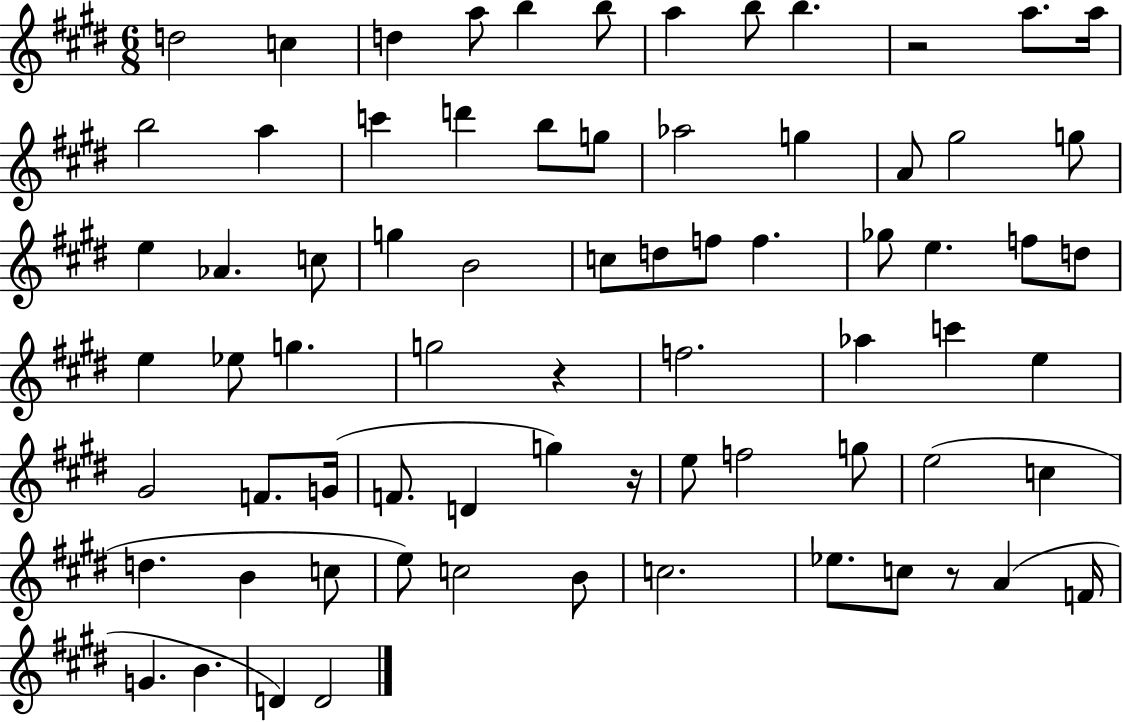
X:1
T:
M:6/8
L:1/8
K:E
=d4 =c2 | =d2 a b2 b | a2 b b3 | z4 a3/2 a/2 |
b4 a2 | =c'2 =d'2 b =g | _a4 =g2 | A g4 =g |
e2 _A3 =c | =g2 B4 | =c =d =f =f3 | _g e3 =f =d |
e2 _e =g3 | =g4 z2 | =f6 | _a2 =c'2 e2 |
G4 =F3/2 (=G/2 | =F3/2 =D2 =g2) z/2 | e =f4 =g | (e4 =c2 |
=d3 B2 =c | e) =c4 B | =c6 | _e3/2 =c z (A2 =F/2 |
=G3 B3 | =D2) =D4 |]